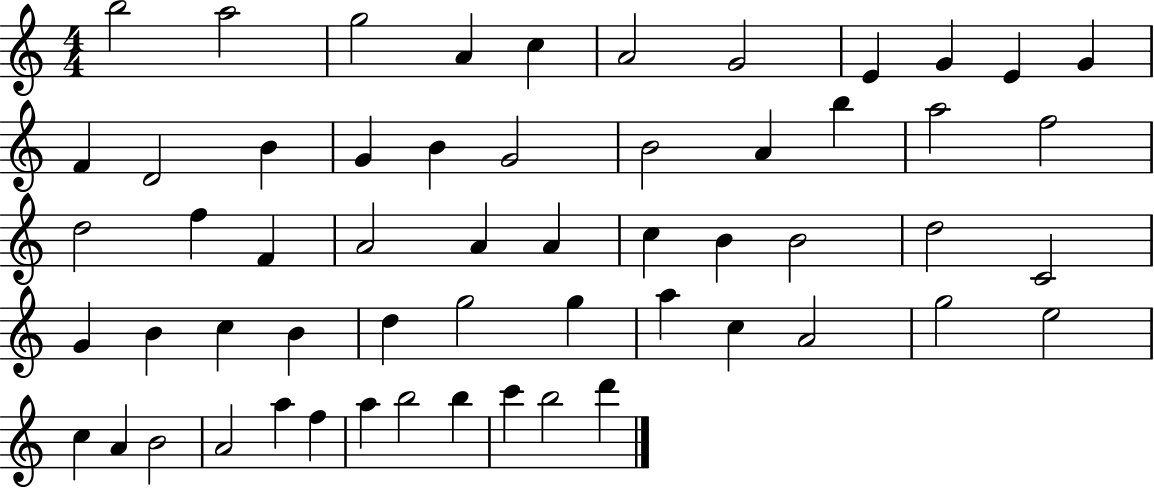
X:1
T:
M:4/4
L:1/8
K:C
b4 a4 | g4 A2 c2 | A4 G4 | E2 G2 E2 G2 |
F2 D4 B2 | G2 B2 G4 | B4 A2 b2 | a4 f4 |
d4 f2 F2 | A4 A2 A2 | c2 B2 B4 | d4 C4 |
G2 B2 c2 B2 | d2 g4 g2 | a2 c2 A4 | g4 e4 |
c2 A2 B4 | A4 a2 f2 | a2 b4 b2 | c'2 b4 d'2 |]